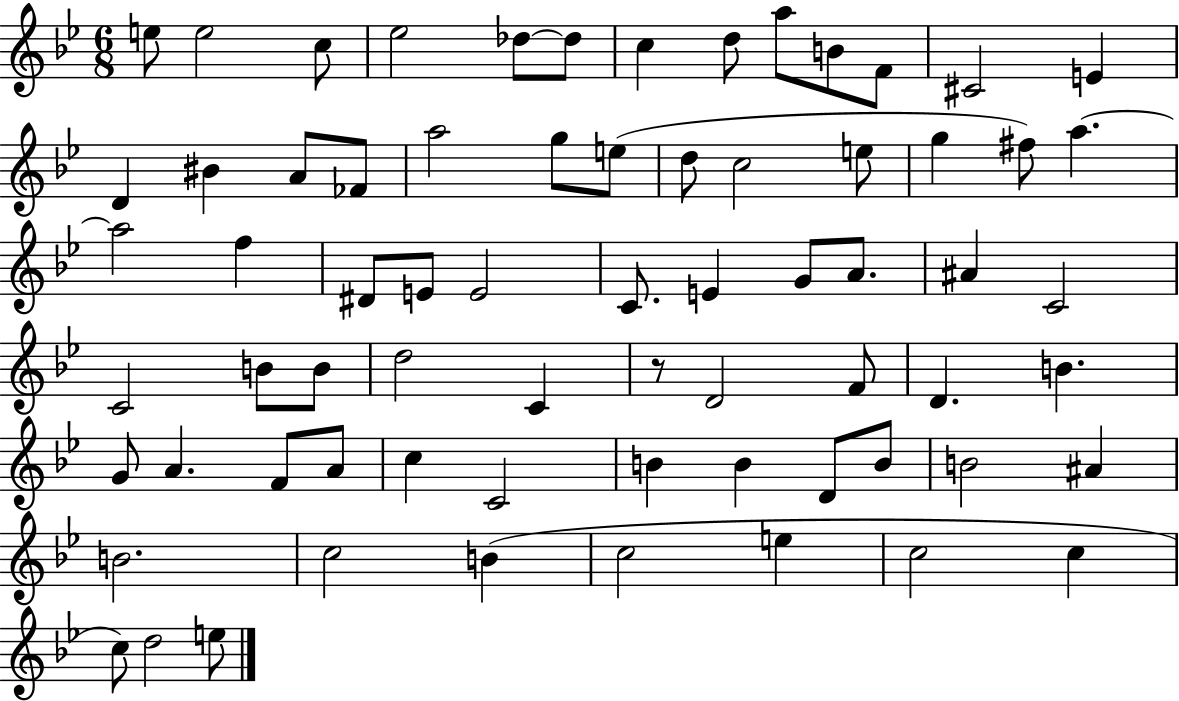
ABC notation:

X:1
T:
M:6/8
L:1/8
K:Bb
=e =e4 c | e4 _d- _d | c2 d a =B F | ^C4 =E2 |
D2 ^B2 A _F | a4 g (=e | d c4 =e | g2 ^f) a3- |
a4 f2 | ^D =E =E4 | C3/2 =E2 G A3/2 | ^A2 C4 |
C4 =B =B | d4 C2 | z D4 F | D3 =B3 |
G A3 F A | c2 C4 | =B2 =B2 D =B | =B4 ^A2 |
=B6 | c4 (=B2 | c4 =e2 | c4 c2 |
c) d4 =e |]